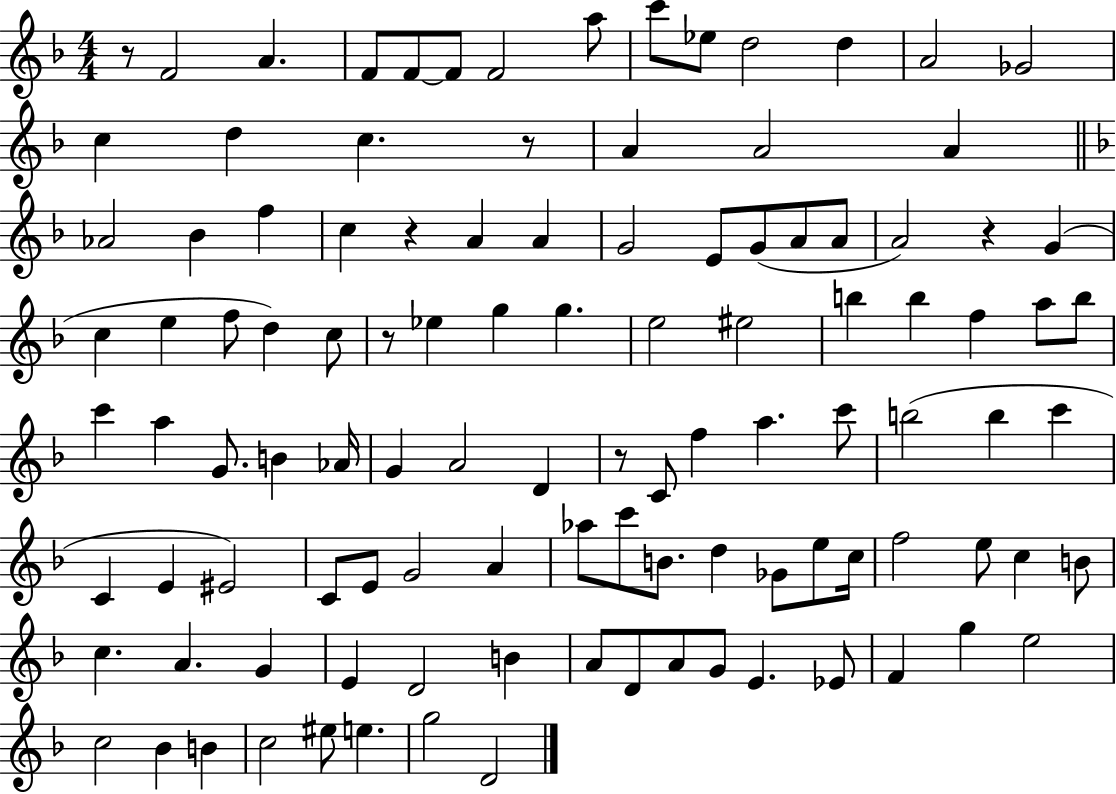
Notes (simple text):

R/e F4/h A4/q. F4/e F4/e F4/e F4/h A5/e C6/e Eb5/e D5/h D5/q A4/h Gb4/h C5/q D5/q C5/q. R/e A4/q A4/h A4/q Ab4/h Bb4/q F5/q C5/q R/q A4/q A4/q G4/h E4/e G4/e A4/e A4/e A4/h R/q G4/q C5/q E5/q F5/e D5/q C5/e R/e Eb5/q G5/q G5/q. E5/h E#5/h B5/q B5/q F5/q A5/e B5/e C6/q A5/q G4/e. B4/q Ab4/s G4/q A4/h D4/q R/e C4/e F5/q A5/q. C6/e B5/h B5/q C6/q C4/q E4/q E#4/h C4/e E4/e G4/h A4/q Ab5/e C6/e B4/e. D5/q Gb4/e E5/e C5/s F5/h E5/e C5/q B4/e C5/q. A4/q. G4/q E4/q D4/h B4/q A4/e D4/e A4/e G4/e E4/q. Eb4/e F4/q G5/q E5/h C5/h Bb4/q B4/q C5/h E#5/e E5/q. G5/h D4/h